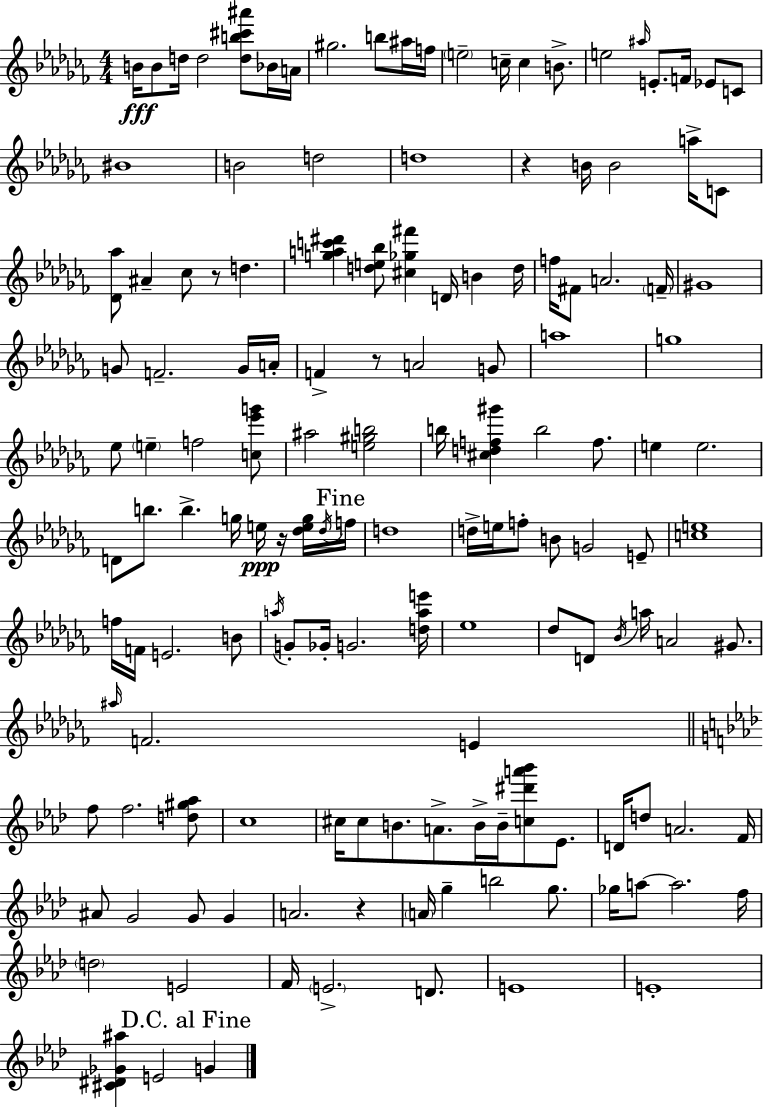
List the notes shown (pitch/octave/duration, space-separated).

B4/s B4/e D5/s D5/h [D5,B5,C#6,A#6]/e Bb4/s A4/s G#5/h. B5/e A#5/s F5/s E5/h C5/s C5/q B4/e. E5/h {A#5/s} E4/e. F4/s Eb4/e C4/e B#4/w B4/h D5/h D5/w R/q B4/s B4/h A5/s C4/e [Db4,Ab5]/e A#4/q Cb5/e R/e D5/q. [G5,A5,C6,D#6]/q [D5,E5,Bb5]/e [C#5,Gb5,F#6]/q D4/s B4/q D5/s F5/s F#4/e A4/h. F4/s G#4/w G4/e F4/h. G4/s A4/s F4/q R/e A4/h G4/e A5/w G5/w Eb5/e E5/q F5/h [C5,Eb6,G6]/e A#5/h [E5,G#5,B5]/h B5/s [C#5,D5,F5,G#6]/q B5/h F5/e. E5/q E5/h. D4/e B5/e. B5/q. G5/s E5/s R/s [Db5,E5,G5]/s {Db5/s} F5/s D5/w D5/s E5/s F5/e B4/e G4/h E4/e [C5,E5]/w F5/s F4/s E4/h. B4/e {A5/s} G4/e Gb4/s G4/h. [D5,A5,E6]/s Eb5/w Db5/e D4/e {Bb4/s} A5/s A4/h G#4/e. {A#5/s} F4/h. E4/q F5/e F5/h. [D5,G#5,Ab5]/e C5/w C#5/s C#5/e B4/e. A4/e. B4/s B4/s [C5,D#6,A6,Bb6]/e Eb4/e. D4/s D5/e A4/h. F4/s A#4/e G4/h G4/e G4/q A4/h. R/q A4/s G5/q B5/h G5/e. Gb5/s A5/e A5/h. F5/s D5/h E4/h F4/s E4/h. D4/e. E4/w E4/w [C#4,D#4,Gb4,A#5]/q E4/h G4/q